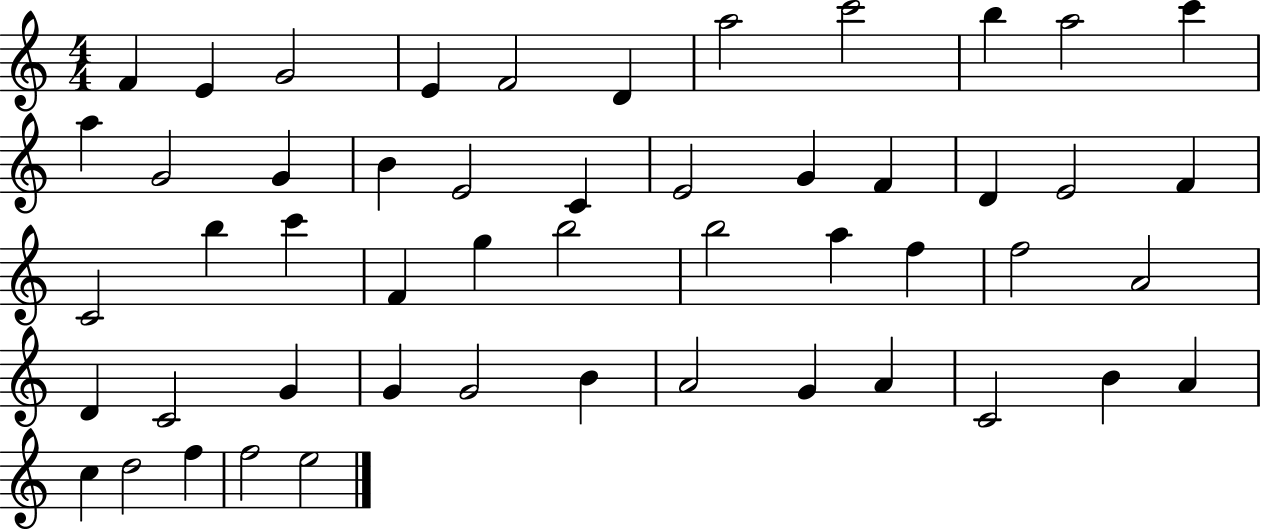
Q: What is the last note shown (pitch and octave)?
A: E5